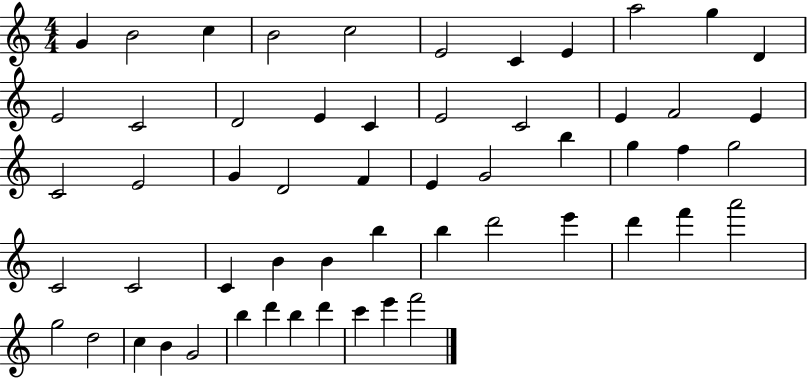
G4/q B4/h C5/q B4/h C5/h E4/h C4/q E4/q A5/h G5/q D4/q E4/h C4/h D4/h E4/q C4/q E4/h C4/h E4/q F4/h E4/q C4/h E4/h G4/q D4/h F4/q E4/q G4/h B5/q G5/q F5/q G5/h C4/h C4/h C4/q B4/q B4/q B5/q B5/q D6/h E6/q D6/q F6/q A6/h G5/h D5/h C5/q B4/q G4/h B5/q D6/q B5/q D6/q C6/q E6/q F6/h